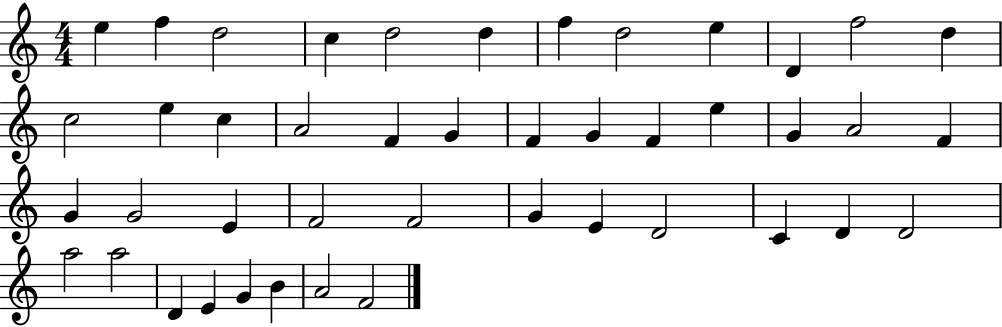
E5/q F5/q D5/h C5/q D5/h D5/q F5/q D5/h E5/q D4/q F5/h D5/q C5/h E5/q C5/q A4/h F4/q G4/q F4/q G4/q F4/q E5/q G4/q A4/h F4/q G4/q G4/h E4/q F4/h F4/h G4/q E4/q D4/h C4/q D4/q D4/h A5/h A5/h D4/q E4/q G4/q B4/q A4/h F4/h